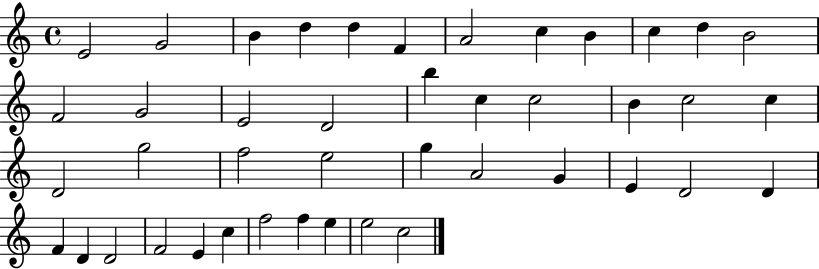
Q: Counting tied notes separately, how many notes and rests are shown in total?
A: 43